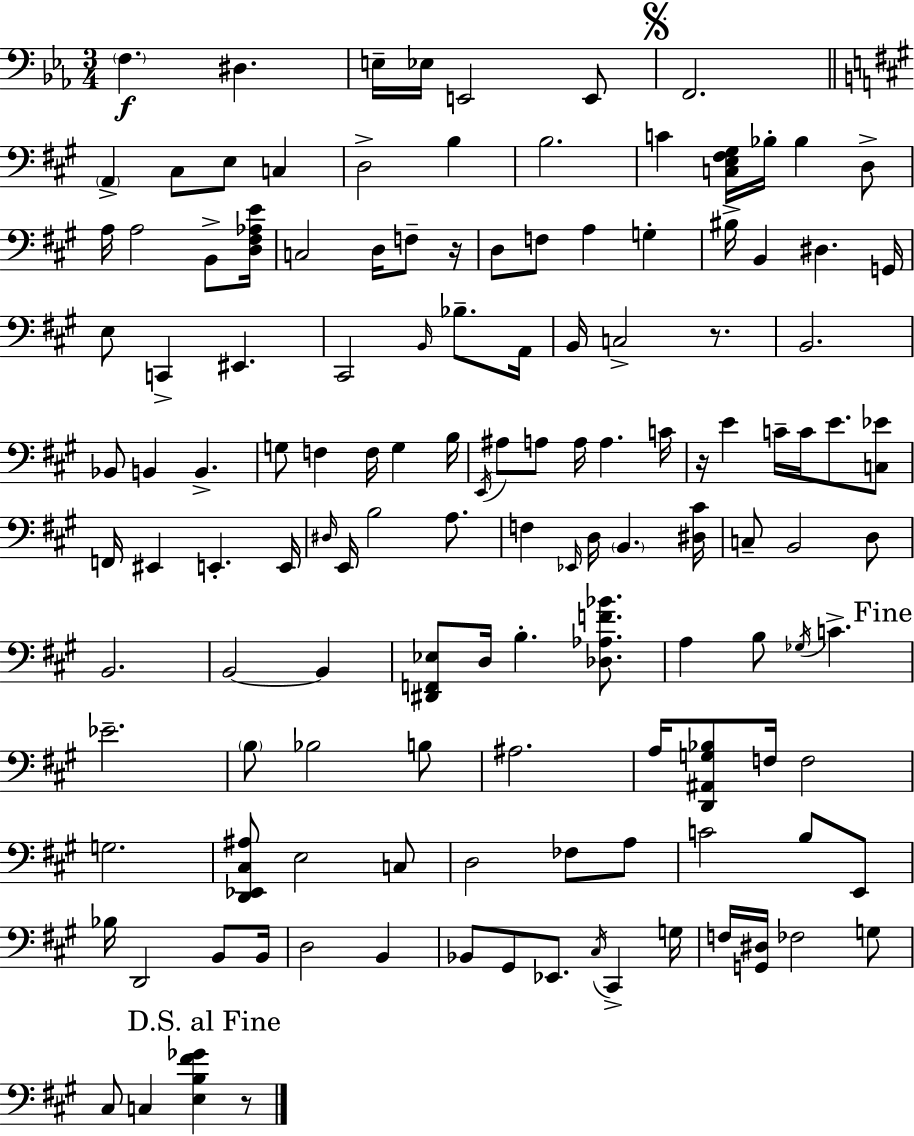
X:1
T:
M:3/4
L:1/8
K:Eb clef=bass
!f!F,3 ^D,3 | !tenuto!=E,/2 _E,/2 =E,,4 =E,, !segno!| F,,6 ||
K:A clef=bass
!accent!A,,2 C, E, =C,2 | !accent!D,4 B,2 | B,6 | =C2 [=C,E,F,G,]/2 ._B,/2 _B,2 !accent!D, |
A,/2 A,4 !accent!B,, [D,F,_A,E]/2 | =C,4 D,/2 !tenuto!=F, z/2 | D, =F, A,2 .=G,2 | !accent!^B,/2 =B,,2 ^D,3 =G,,/2 |
E, !accent!=C,,2 ^E,,3 | C,,4 {B,,/2} !tenuto!_B,3/2 A,,/2 | B,,/2 !accent!=C,4 z3/2 | B,,6 |
_B,, =B,,2 !accent!=B,,3 | =G, =F,2 =F,/2 =G,2 B,/2 | {/E,,/2} ^A, =A, =A,/2 =A,3 =C/2 | z/2 E2 !tenuto!=C/2 =C/2 E3/2 [=C,_E] |
=F,,/2 ^E,,2 .=E,,3 =E,,/2 | {^D,/2} E,,/2 B,4 A,3/2 | =F,2 {_E,,/2} D,/2 B,,3 [^D,C]/2 | !tenuto!=C, B,,4 D, |
B,,6 | B,,4- B,,2 | [^D,,=F,,_E,] =D,/2 .B,3 [_D,_A,=F_B]3/2 | A,2 B, {/_G,/2} !accent!=C3 "^Fine"|
!tenuto!_E6 | B, _B,4 =B, | ^A,6 | A,/2 [D,,^A,,=G,_B,] =F,/2 =F,4 |
=G,6 | [D,,_E,,C,^A,] =E,4 =C, | D,4 _F, A, | =C4 B, E,, |
_B,/2 D,,4 =B,, =B,,/2 | D,4 B,,2 | _B,, G,, _E,,3/2 {/C,/2} !accent!C,,2 =G,/2 | =F,/2 [=G,,^D,]/2 _F,4 =G, |
C, =C,2 [E,B,F_G]2 z "^D.S. al Fine"|]